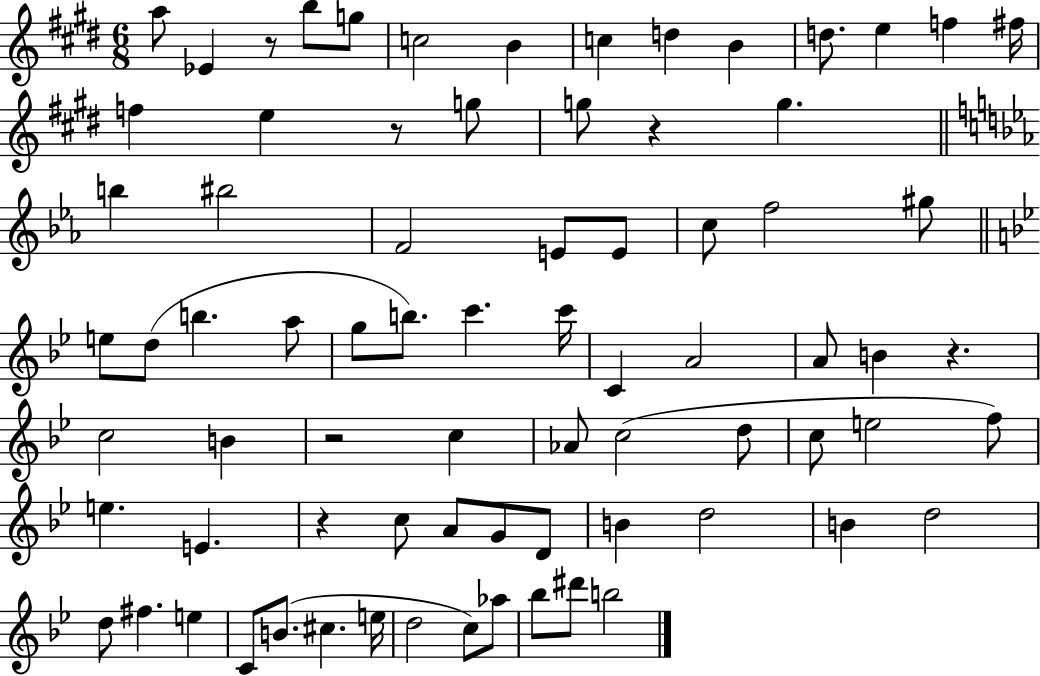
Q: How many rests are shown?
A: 6